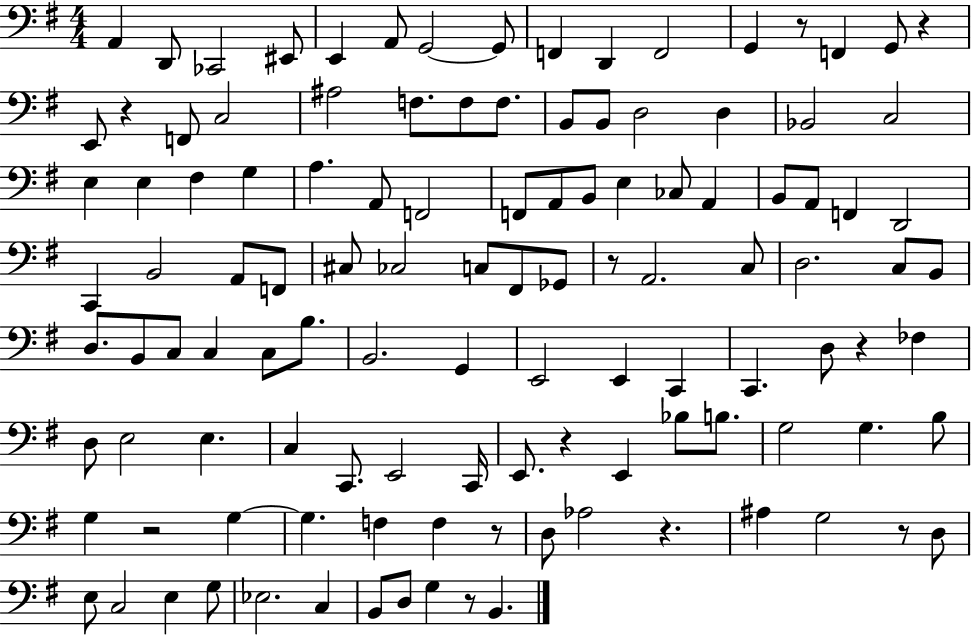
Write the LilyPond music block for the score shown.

{
  \clef bass
  \numericTimeSignature
  \time 4/4
  \key g \major
  a,4 d,8 ces,2 eis,8 | e,4 a,8 g,2~ g,8 | f,4 d,4 f,2 | g,4 r8 f,4 g,8 r4 | \break e,8 r4 f,8 c2 | ais2 f8. f8 f8. | b,8 b,8 d2 d4 | bes,2 c2 | \break e4 e4 fis4 g4 | a4. a,8 f,2 | f,8 a,8 b,8 e4 ces8 a,4 | b,8 a,8 f,4 d,2 | \break c,4 b,2 a,8 f,8 | cis8 ces2 c8 fis,8 ges,8 | r8 a,2. c8 | d2. c8 b,8 | \break d8. b,8 c8 c4 c8 b8. | b,2. g,4 | e,2 e,4 c,4 | c,4. d8 r4 fes4 | \break d8 e2 e4. | c4 c,8. e,2 c,16 | e,8. r4 e,4 bes8 b8. | g2 g4. b8 | \break g4 r2 g4~ | g4. f4 f4 r8 | d8 aes2 r4. | ais4 g2 r8 d8 | \break e8 c2 e4 g8 | ees2. c4 | b,8 d8 g4 r8 b,4. | \bar "|."
}